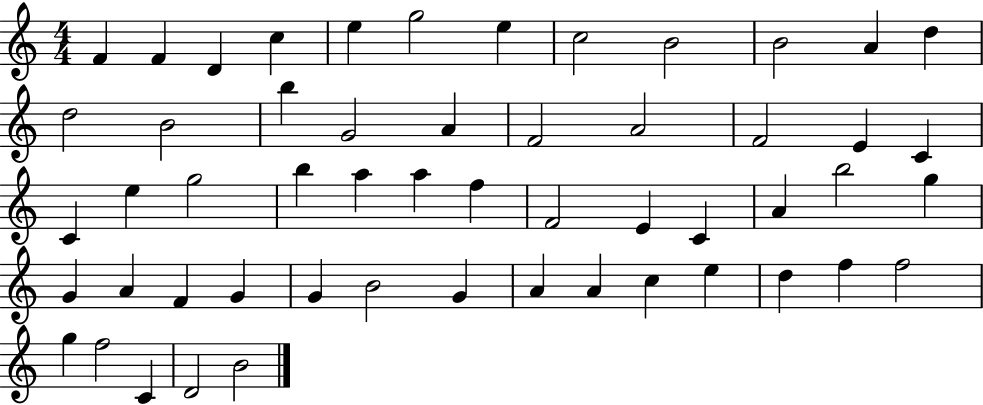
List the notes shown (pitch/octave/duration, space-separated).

F4/q F4/q D4/q C5/q E5/q G5/h E5/q C5/h B4/h B4/h A4/q D5/q D5/h B4/h B5/q G4/h A4/q F4/h A4/h F4/h E4/q C4/q C4/q E5/q G5/h B5/q A5/q A5/q F5/q F4/h E4/q C4/q A4/q B5/h G5/q G4/q A4/q F4/q G4/q G4/q B4/h G4/q A4/q A4/q C5/q E5/q D5/q F5/q F5/h G5/q F5/h C4/q D4/h B4/h